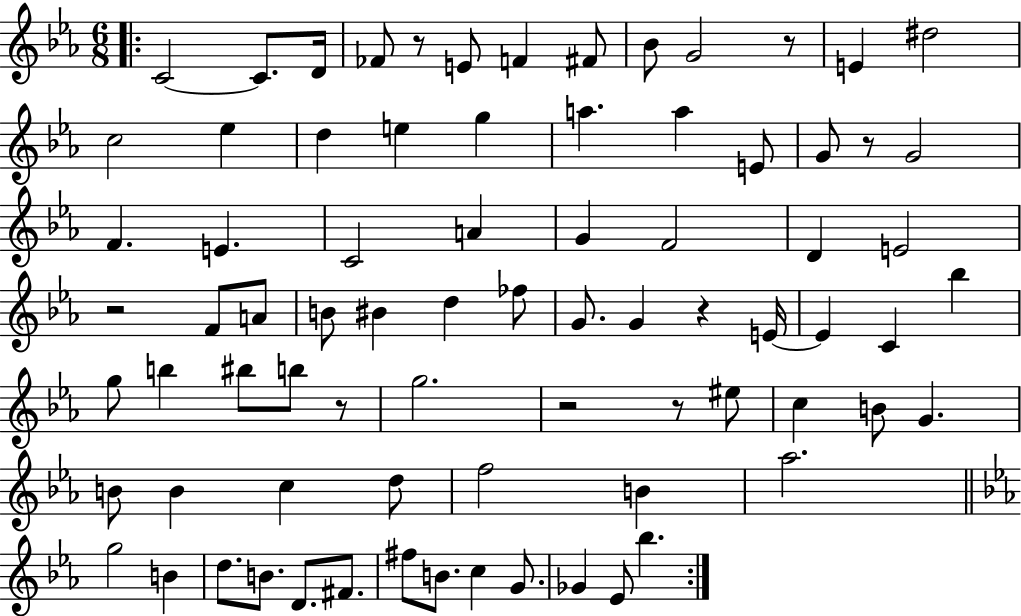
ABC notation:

X:1
T:
M:6/8
L:1/8
K:Eb
|: C4- C3/2 D/2 | _F z =E =F2 ^F | B G4 z | =E2 ^d4 |
c4 e2 | d2 =e2 g2 | =a3 =a2 =E | G z G4 |
F3 =E3 | C4 =A2 | G2 F4 | D2 =E4 |
z4 F =A | =B ^B2 d2 _f | G3/2 G2 z2 =E/2- | =E2 C2 b2 |
g =b2 ^b =b z | g6 | z4 z ^e | c2 =B G3 |
=B =B2 c2 d | f4 =B2 | a6 ||
K:Eb
g4 =B2 | d3/2 =B3/2 D3/2 ^F3/2 | ^f =B3/2 c2 G3/2 | _G2 E b3 :|